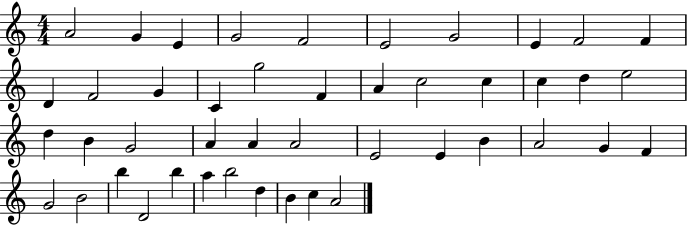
{
  \clef treble
  \numericTimeSignature
  \time 4/4
  \key c \major
  a'2 g'4 e'4 | g'2 f'2 | e'2 g'2 | e'4 f'2 f'4 | \break d'4 f'2 g'4 | c'4 g''2 f'4 | a'4 c''2 c''4 | c''4 d''4 e''2 | \break d''4 b'4 g'2 | a'4 a'4 a'2 | e'2 e'4 b'4 | a'2 g'4 f'4 | \break g'2 b'2 | b''4 d'2 b''4 | a''4 b''2 d''4 | b'4 c''4 a'2 | \break \bar "|."
}